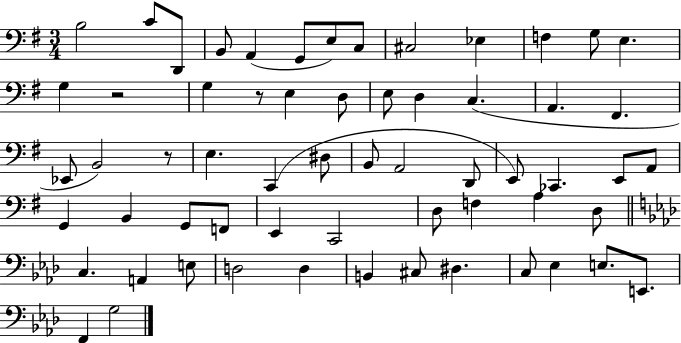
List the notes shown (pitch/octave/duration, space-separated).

B3/h C4/e D2/e B2/e A2/q G2/e E3/e C3/e C#3/h Eb3/q F3/q G3/e E3/q. G3/q R/h G3/q R/e E3/q D3/e E3/e D3/q C3/q. A2/q. F#2/q. Eb2/e B2/h R/e E3/q. C2/q D#3/e B2/e A2/h D2/e E2/e Cb2/q. E2/e A2/e G2/q B2/q G2/e F2/e E2/q C2/h D3/e F3/q A3/q D3/e C3/q. A2/q E3/e D3/h D3/q B2/q C#3/e D#3/q. C3/e Eb3/q E3/e. E2/e. F2/q G3/h